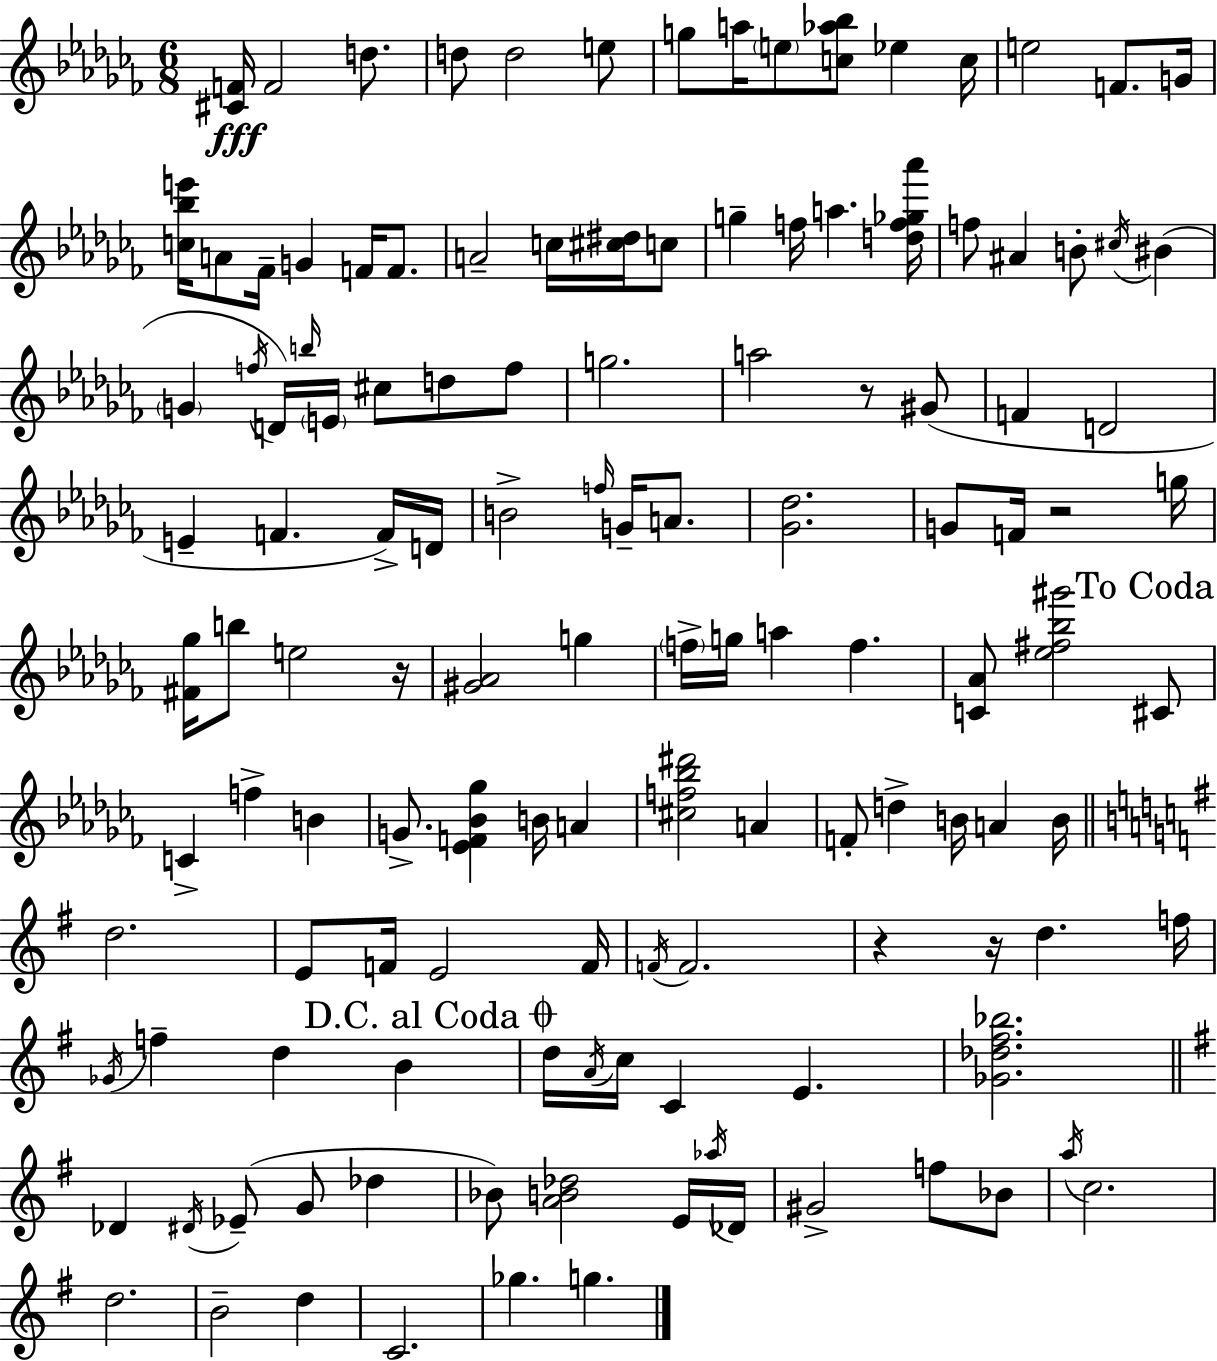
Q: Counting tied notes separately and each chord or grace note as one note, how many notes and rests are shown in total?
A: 130